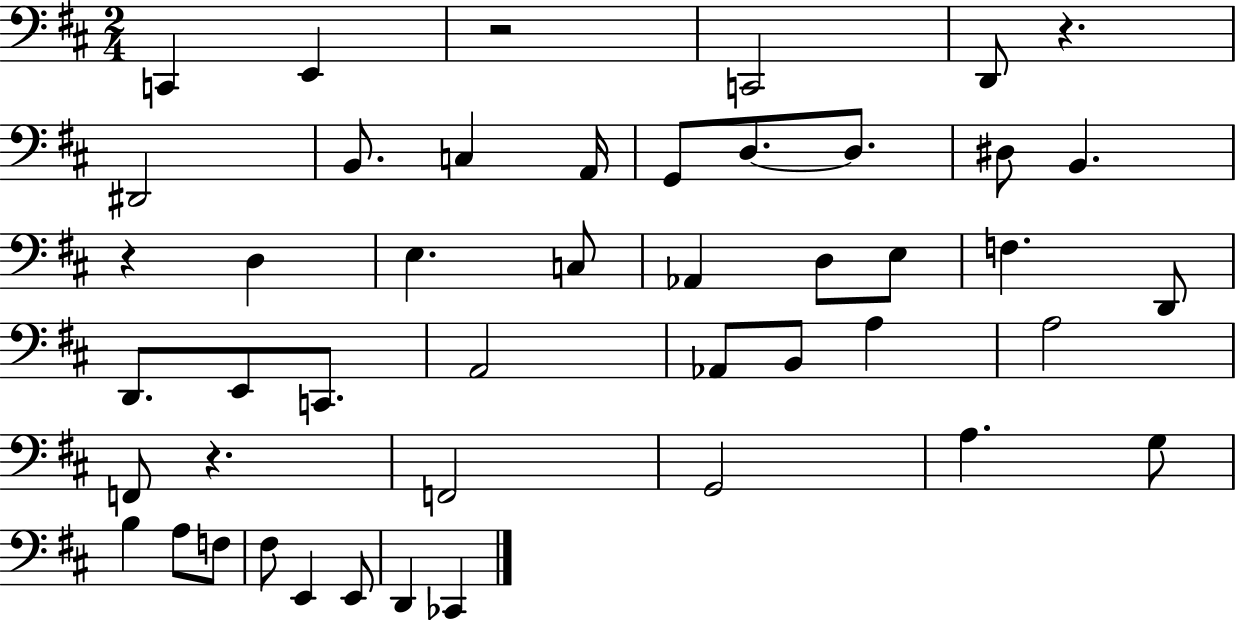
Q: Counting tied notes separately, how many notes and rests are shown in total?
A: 46